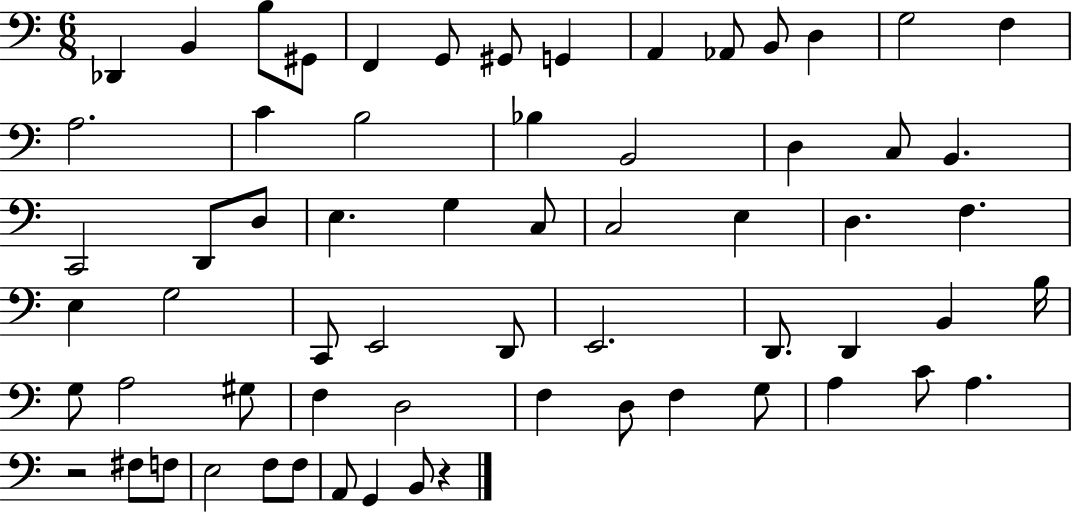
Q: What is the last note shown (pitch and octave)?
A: B2